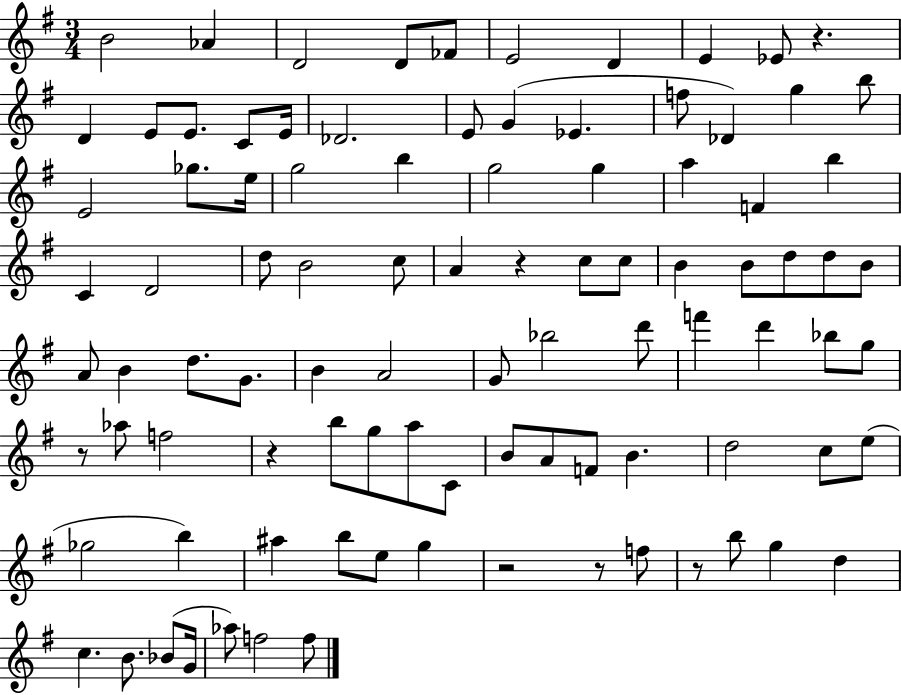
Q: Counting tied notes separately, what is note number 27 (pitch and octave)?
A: B5